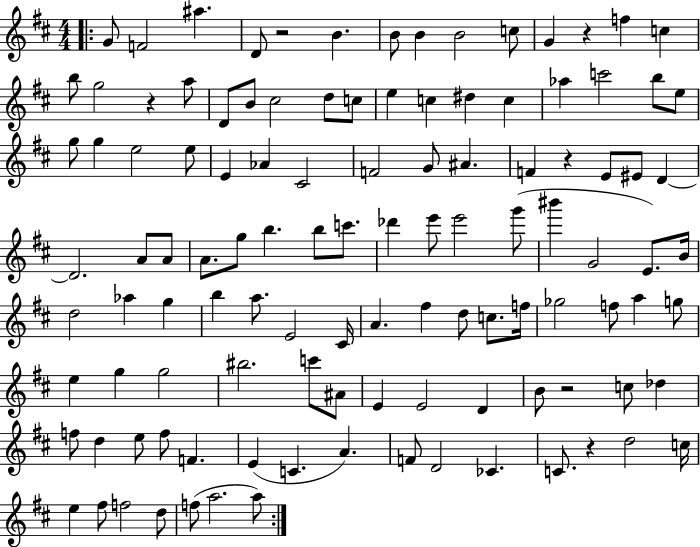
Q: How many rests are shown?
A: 6